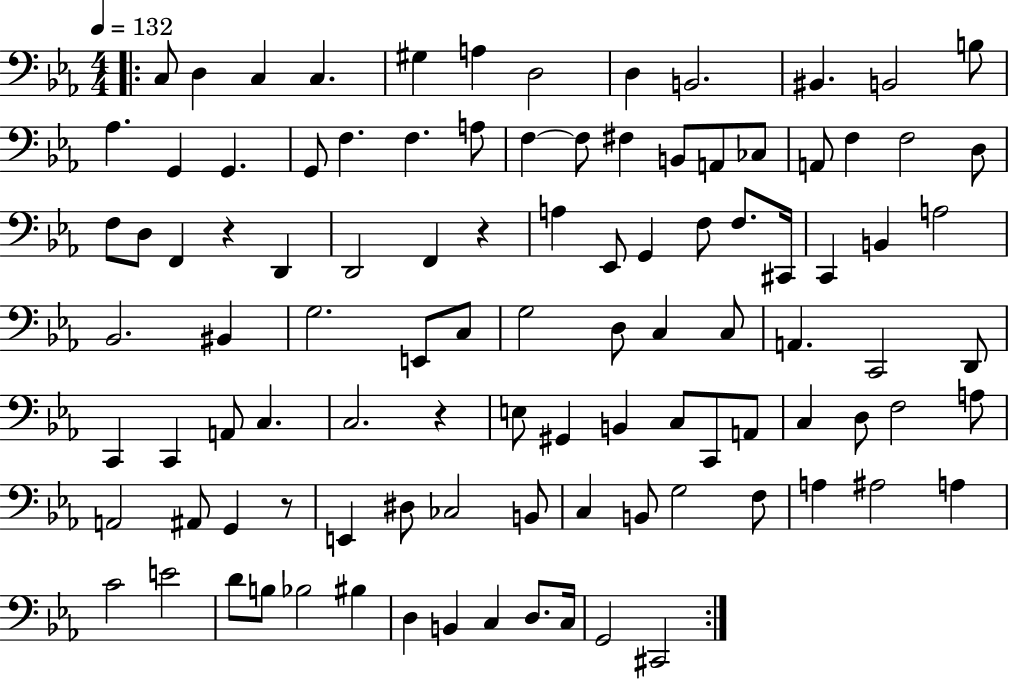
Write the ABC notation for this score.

X:1
T:
M:4/4
L:1/8
Q:1/4=132
K:Eb clef=bass
|: C, D,2 C,2 C,3 | ^G,2 =A,2 D,4 | D,2 =B,,6 | ^B,,3 =B,,4 =B, |
A,3 G,,2 G,,3 | G,, F,3 F,3 =A, | F,2- F, ^F,2 =B,, =A,, _C, | =A,, F,2 F,4 D, |
F, D, F,,2 z2 D,,2 | D,,4 F,,2 z2 | =A,2 E,, G,,2 F, F,3/2 ^C,,/2 | C,,2 =B,,2 =A,4 |
B,,6 ^B,,2 | G,6 =E,, C, | G,4 D, C,2 C, | =A,,3 C,,4 D,, |
C,,2 C,,2 =A,, C,3 | C,6 z2 | =E, ^G,,2 =B,,2 C, C,, =A,, | C,2 D, F,4 =A, |
=A,,4 ^A,, G,,2 z | =E,,2 ^D, _C,4 =B,, | C,2 =B,, G,4 F, | =A,2 ^A,4 =A,2 |
C4 =E4 | D =B, _B,4 ^B,2 | D,2 =B,,2 C,2 D,3/2 C,/2 | G,,4 ^C,,4 :|